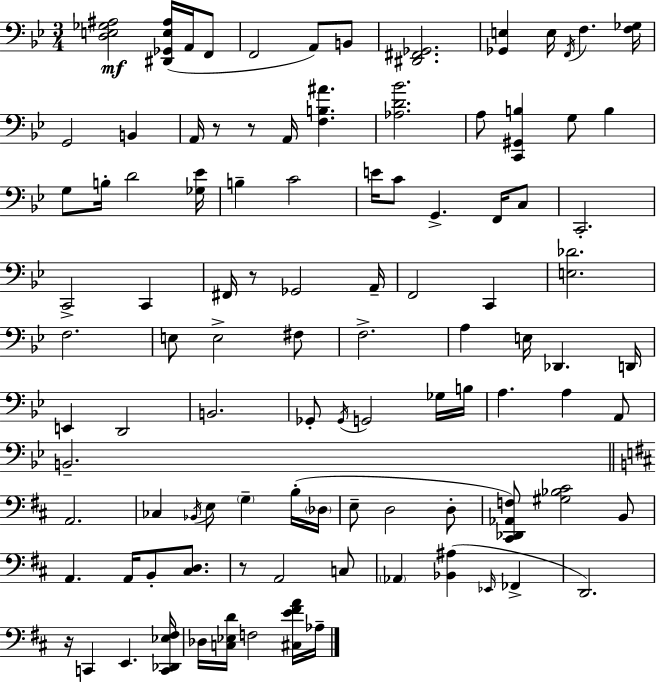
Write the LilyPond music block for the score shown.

{
  \clef bass
  \numericTimeSignature
  \time 3/4
  \key g \minor
  <d e ges ais>2\mf <dis, ges, e ais>16( a,16 f,8 | f,2 a,8) b,8 | <dis, fis, ges,>2. | <ges, e>4 e16 \acciaccatura { f,16 } f4. <f ges>16 | \break g,2 b,4 | a,16 r8 r8 a,16 <f b ais'>4. | <aes d' bes'>2. | a8 <c, gis, b>4 g8 b4 | \break g8 b16-. d'2 <ges ees'>16 | b4-- c'2 | e'16 c'8 g,4.-> f,16 c8 | c,2.-. | \break c,2-> c,4 | fis,16 r8 ges,2 a,16-- | f,2 c,4 | <e des'>2. | \break f2. | e8 e2-> fis8 | f2.-> | a4 e16 des,4. d,16 | \break e,4 d,2 | b,2. | ges,8-. \acciaccatura { ges,16 } g,2 ges16 b16 | a4. a4 a,8 | \break b,2.-- | \bar "||" \break \key d \major a,2. | ces4 \acciaccatura { bes,16 } e8 \parenthesize g4-- b16-.( \parenthesize des16 | e8-- d2 d8-. | <cis, des, aes, f>8) <gis bes cis'>2 b,8 | \break a,4. a,16 b,8-. <cis d>8. | r8 a,2 c8 | \parenthesize aes,4 <bes, ais>4( \grace { ees,16 } fes,4-> | d,2.) | \break r16 c,4 e,4. <c, des, ees fis>16 | des16 <c ees d'>16 f2 <cis e' fis' a'>16 aes16-- | \bar "|."
}